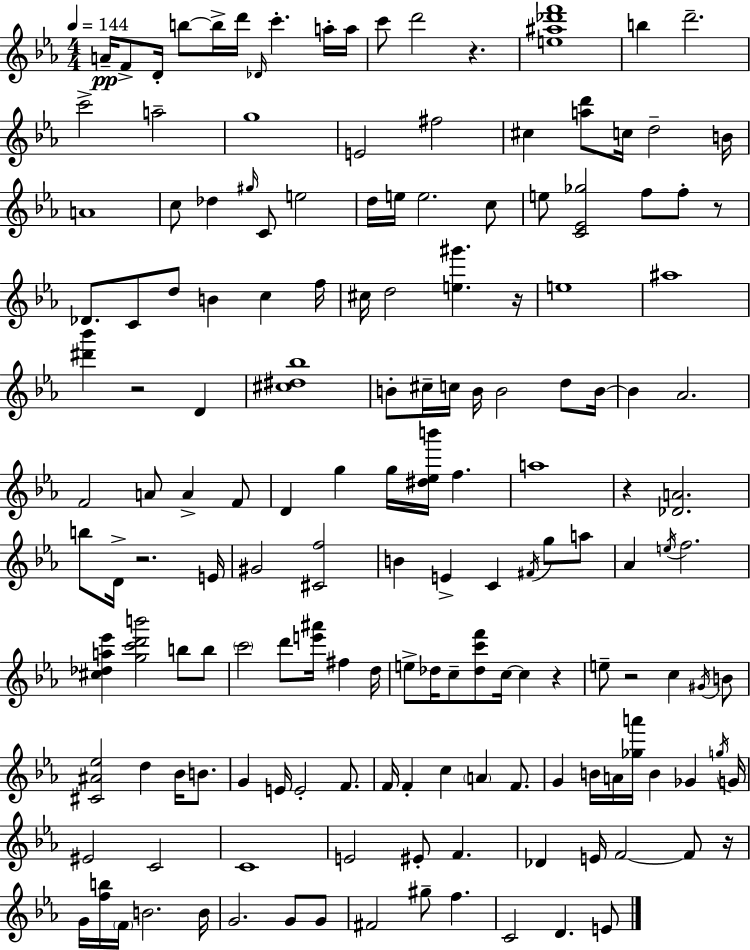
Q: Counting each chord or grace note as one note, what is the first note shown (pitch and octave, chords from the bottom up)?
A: A4